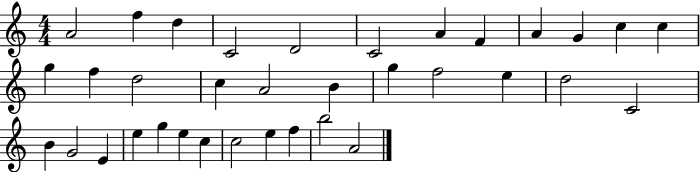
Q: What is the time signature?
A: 4/4